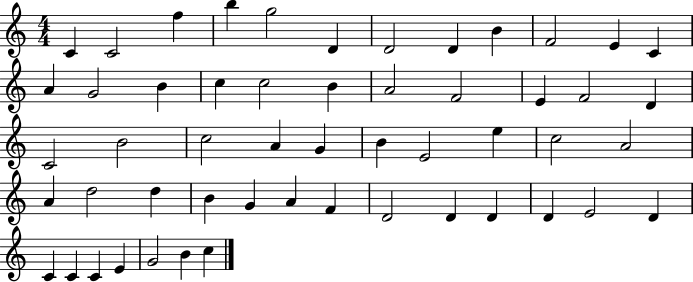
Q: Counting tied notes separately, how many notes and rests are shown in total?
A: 53